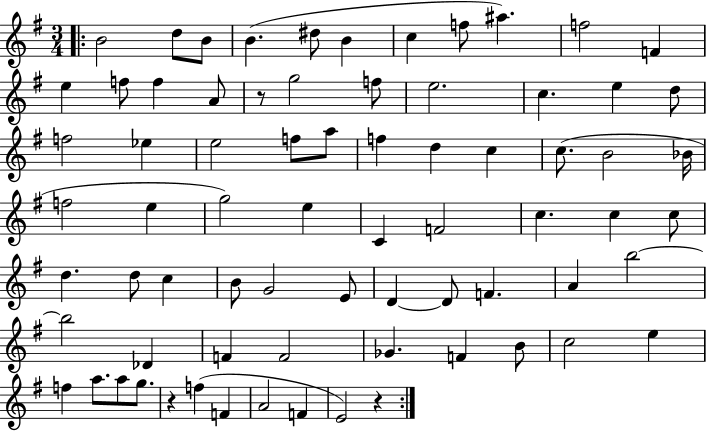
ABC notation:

X:1
T:
M:3/4
L:1/8
K:G
|: B4 d B | (B3 ^d B2 | c2 =f ^a3) | =f4 =F2 |
e2 =f =f2 A | z g4 =f | e6 | c3 e2 d |
=f4 _e2 | e4 =f a | =f2 d2 c2 | (c3/2 B4 _B/2 |
=f4 e2 | g4) e2 | C2 =F4 | c3 c2 c |
d3 d c2 | B G4 E | D2- D =F3 | A2 b4- |
b4 _D2 | =F2 =F4 | _G3 =F2 B | c4 e2 |
=f2 a3/2 a g3/2 | z2 (=f2 =F2 | A4 =F2 | E4) z2 :|